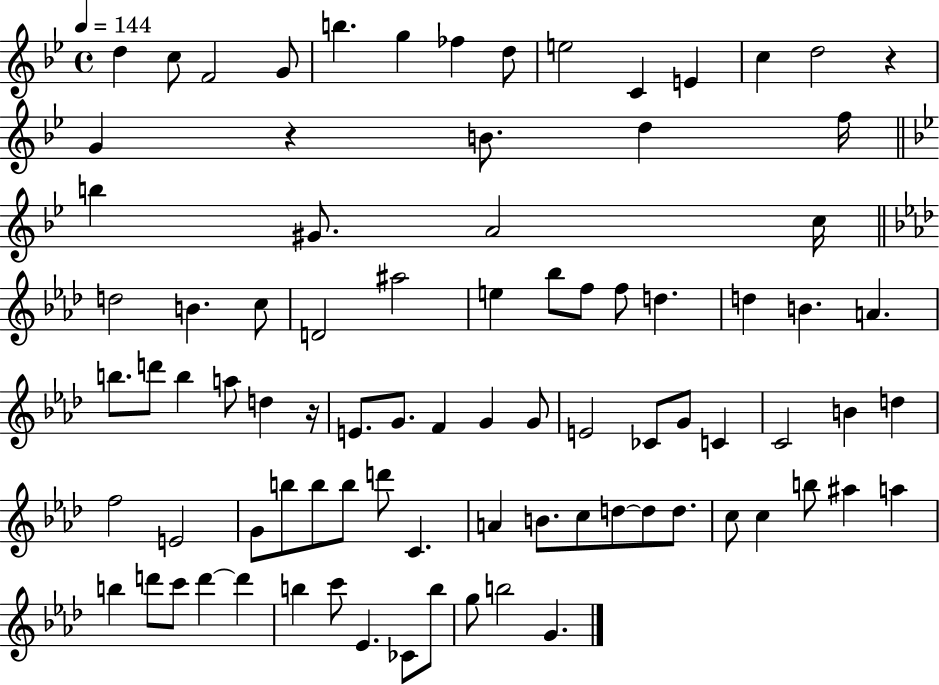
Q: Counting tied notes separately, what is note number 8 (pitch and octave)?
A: D5